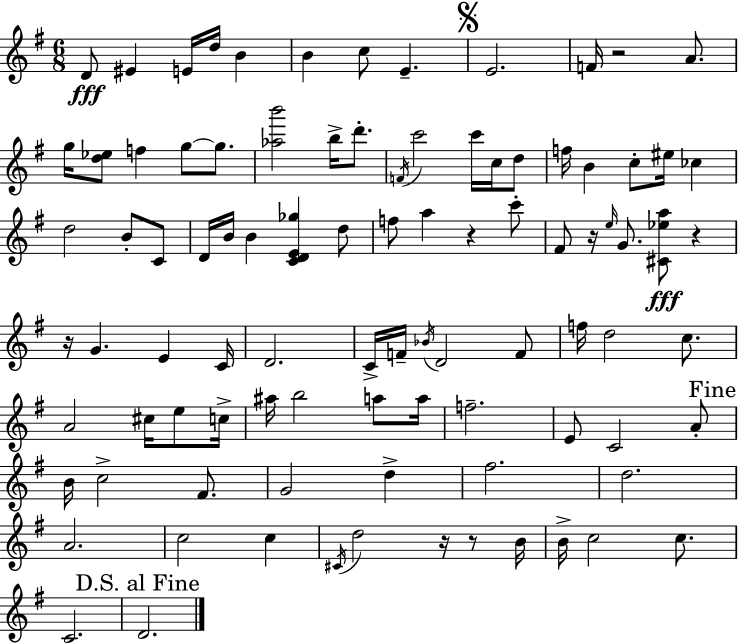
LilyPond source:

{
  \clef treble
  \numericTimeSignature
  \time 6/8
  \key e \minor
  d'8\fff eis'4 e'16 d''16 b'4 | b'4 c''8 e'4.-- | \mark \markup { \musicglyph "scripts.segno" } e'2. | f'16 r2 a'8. | \break g''16 <d'' ees''>8 f''4 g''8~ g''8. | <aes'' b'''>2 b''16-> d'''8.-. | \acciaccatura { f'16 } c'''2 c'''16 c''16 d''8 | f''16 b'4 c''8-. eis''16 ces''4 | \break d''2 b'8-. c'8 | d'16 b'16 b'4 <c' d' e' ges''>4 d''8 | f''8 a''4 r4 c'''8-. | fis'8 r16 \grace { e''16 } g'8. <cis' ees'' a''>8\fff r4 | \break r16 g'4. e'4 c'16 | d'2. | c'16-> f'16-- \acciaccatura { bes'16 } d'2 f'8 | f''16 d''2 c''8. | \break a'2 cis''16 e''8 c''16-> | ais''16 b''2 a''8 a''16 | f''2.-- | e'8 c'2 a'8-. | \break \once \override Score.RehearsalMark.break-visibility = #begin-of-line-invisible \once \override Score.RehearsalMark.self-alignment-X = #RIGHT \mark "Fine" b'16 c''2-> fis'8. | g'2 d''4-> | fis''2. | d''2. | \break a'2. | c''2 c''4 | \acciaccatura { cis'16 } d''2 r16 r8 b'16 | b'16-> c''2 c''8. | \break c'2. | d'2. | \once \override Score.RehearsalMark.break-visibility = #begin-of-line-invisible \once \override Score.RehearsalMark.self-alignment-X = #RIGHT \mark "D.S. al Fine" \bar "|."
}